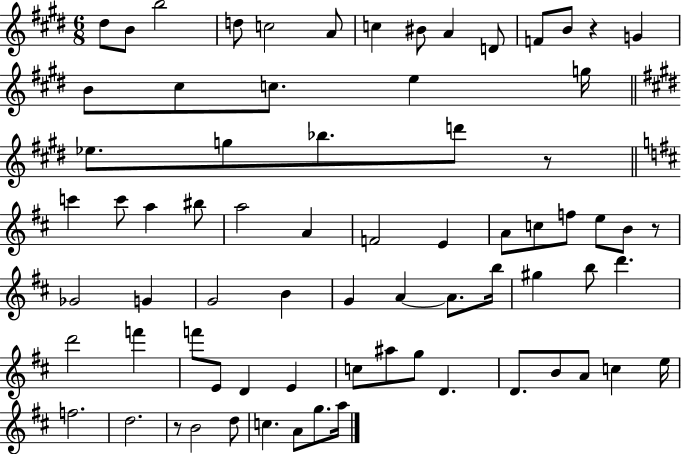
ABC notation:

X:1
T:
M:6/8
L:1/8
K:E
d B b4 | =d =c4 A | =c2 ^B A2 =D | =F B z2 =G2 |
B c =c3/2 e2 =g/2 ||
K:E
_e3/2 =g _b3/2 =d' z ||
K:D
=c'2 =c' a2 ^b | a4 A2 | =F4 E2 | A =c =f e B z |
_G4 =G2 | G4 B2 | G2 A2- A3/2 b/2 | ^g2 b d'3 |
d'4 =f'2 | =f' E D2 E2 | =c ^a g D3 | D3/2 B A =c2 e/2 |
=f6 | d6 | z B4 d | =c3 A g3/2 a/2 |]